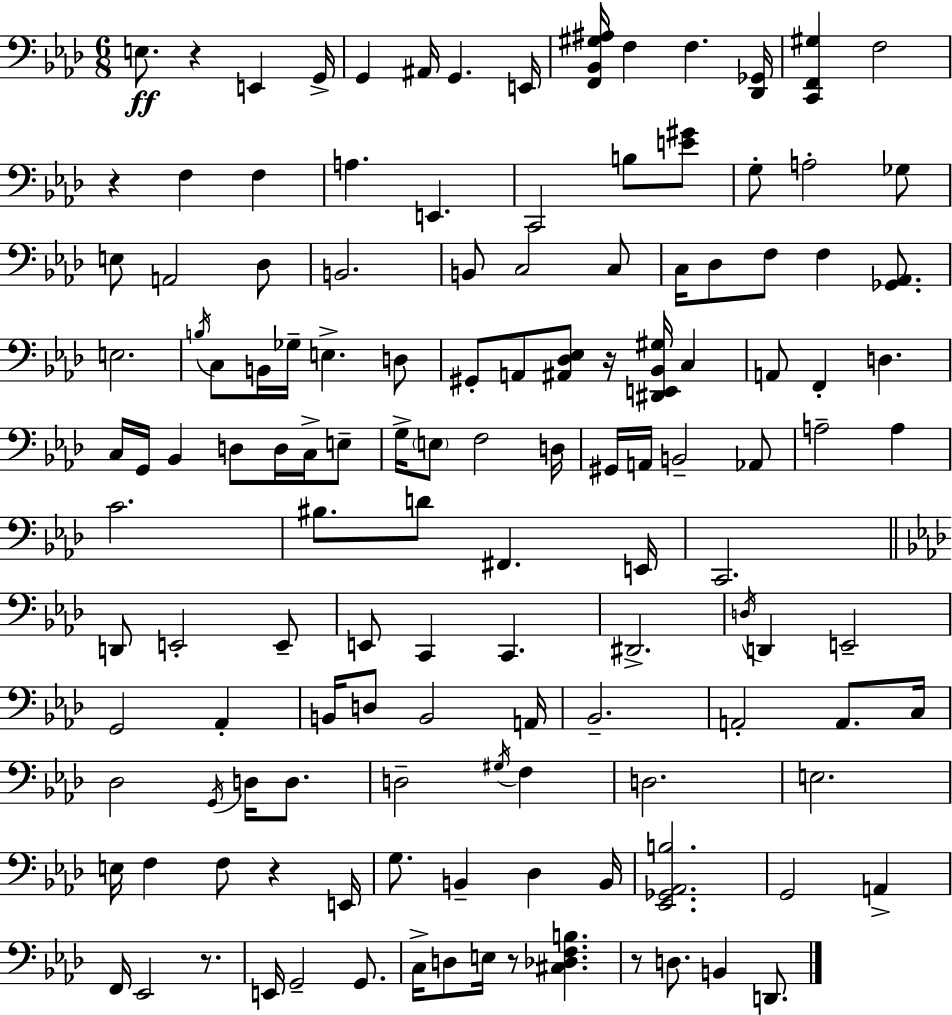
{
  \clef bass
  \numericTimeSignature
  \time 6/8
  \key aes \major
  e8.\ff r4 e,4 g,16-> | g,4 ais,16 g,4. e,16 | <f, bes, gis ais>16 f4 f4. <des, ges,>16 | <c, f, gis>4 f2 | \break r4 f4 f4 | a4. e,4. | c,2 b8 <e' gis'>8 | g8-. a2-. ges8 | \break e8 a,2 des8 | b,2. | b,8 c2 c8 | c16 des8 f8 f4 <ges, aes,>8. | \break e2. | \acciaccatura { b16 } c8 b,16 ges16-- e4.-> d8 | gis,8-. a,8 <ais, des ees>8 r16 <dis, e, bes, gis>16 c4 | a,8 f,4-. d4. | \break c16 g,16 bes,4 d8 d16 c16-> e8-- | g16-> \parenthesize e8 f2 d16 | gis,16 a,16 b,2-- aes,8 | a2-- a4 | \break c'2. | bis8. d'8 fis,4. e,16 | c,2. | \bar "||" \break \key f \minor d,8 e,2-. e,8-- | e,8 c,4 c,4. | dis,2.-> | \acciaccatura { d16 } d,4 e,2-- | \break g,2 aes,4-. | b,16 d8 b,2 a,16 | bes,2.-- | a,2-. a,8. c16 | \break des2 \acciaccatura { g,16 } d16 d8. | d2-- \acciaccatura { gis16 } f4 | d2. | e2. | \break e16 f4 f8 r4 e,16 | g8. b,4-- des4 b,16 | <ees, ges, aes, b>2. | g,2 a,4-> | \break f,16 ees,2 r8. | e,16 g,2-- g,8. | c16-> d8 e16 r8 <cis des f b>4. | r8 d8. b,4 d,8. | \break \bar "|."
}